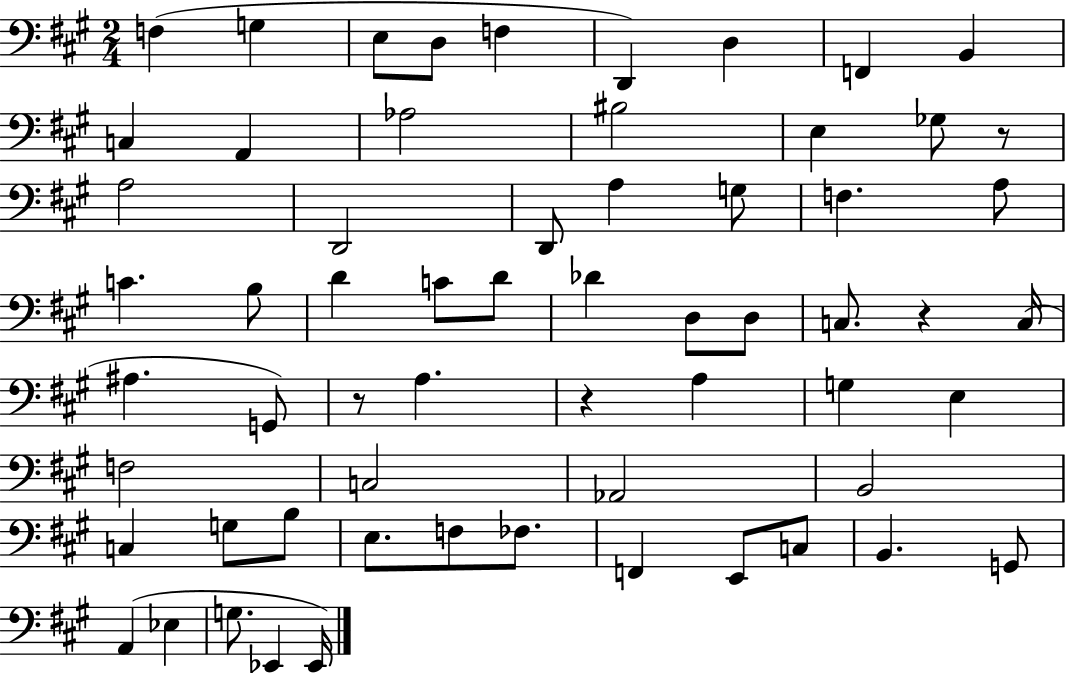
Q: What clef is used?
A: bass